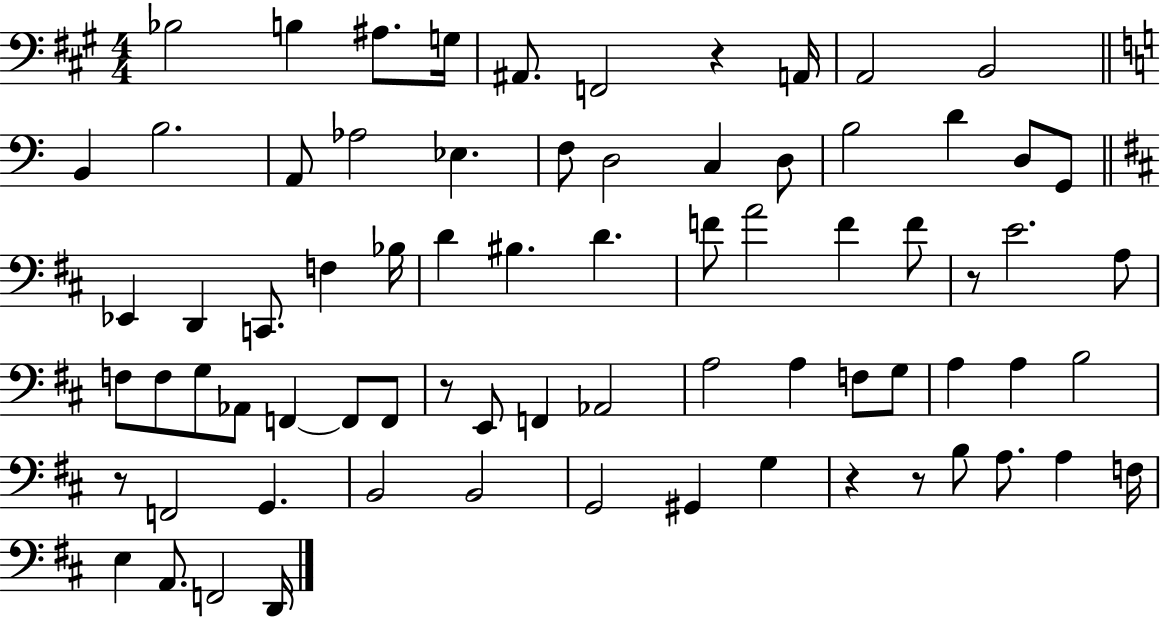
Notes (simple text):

Bb3/h B3/q A#3/e. G3/s A#2/e. F2/h R/q A2/s A2/h B2/h B2/q B3/h. A2/e Ab3/h Eb3/q. F3/e D3/h C3/q D3/e B3/h D4/q D3/e G2/e Eb2/q D2/q C2/e. F3/q Bb3/s D4/q B#3/q. D4/q. F4/e A4/h F4/q F4/e R/e E4/h. A3/e F3/e F3/e G3/e Ab2/e F2/q F2/e F2/e R/e E2/e F2/q Ab2/h A3/h A3/q F3/e G3/e A3/q A3/q B3/h R/e F2/h G2/q. B2/h B2/h G2/h G#2/q G3/q R/q R/e B3/e A3/e. A3/q F3/s E3/q A2/e. F2/h D2/s